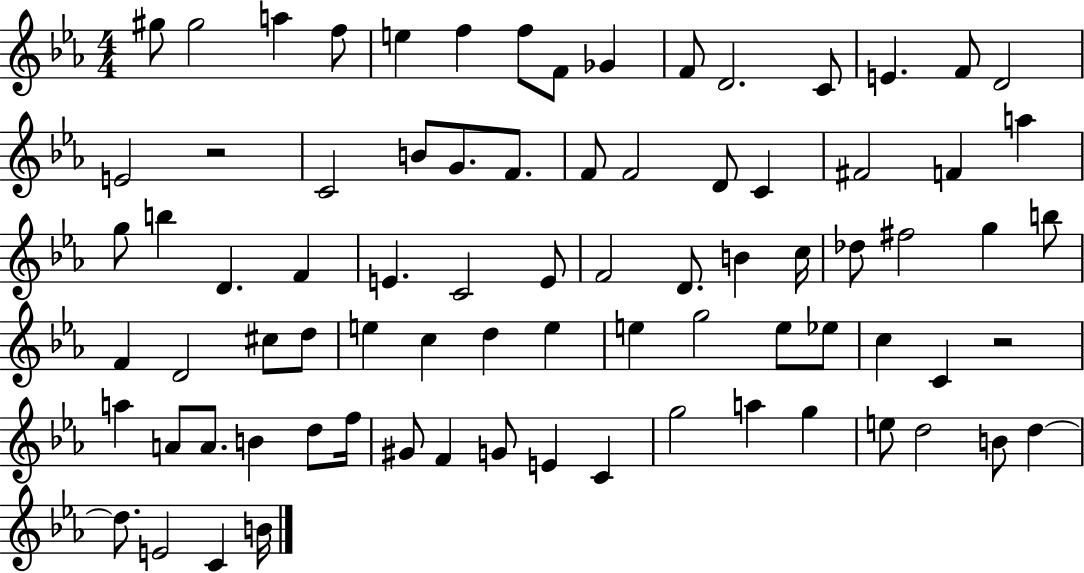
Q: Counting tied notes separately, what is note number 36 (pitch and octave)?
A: D4